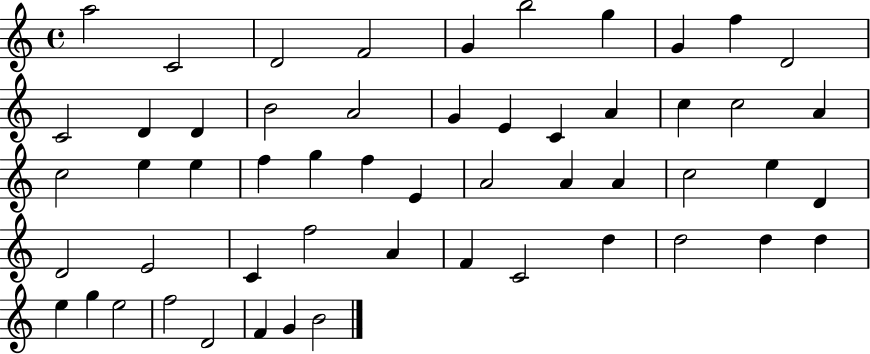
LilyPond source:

{
  \clef treble
  \time 4/4
  \defaultTimeSignature
  \key c \major
  a''2 c'2 | d'2 f'2 | g'4 b''2 g''4 | g'4 f''4 d'2 | \break c'2 d'4 d'4 | b'2 a'2 | g'4 e'4 c'4 a'4 | c''4 c''2 a'4 | \break c''2 e''4 e''4 | f''4 g''4 f''4 e'4 | a'2 a'4 a'4 | c''2 e''4 d'4 | \break d'2 e'2 | c'4 f''2 a'4 | f'4 c'2 d''4 | d''2 d''4 d''4 | \break e''4 g''4 e''2 | f''2 d'2 | f'4 g'4 b'2 | \bar "|."
}